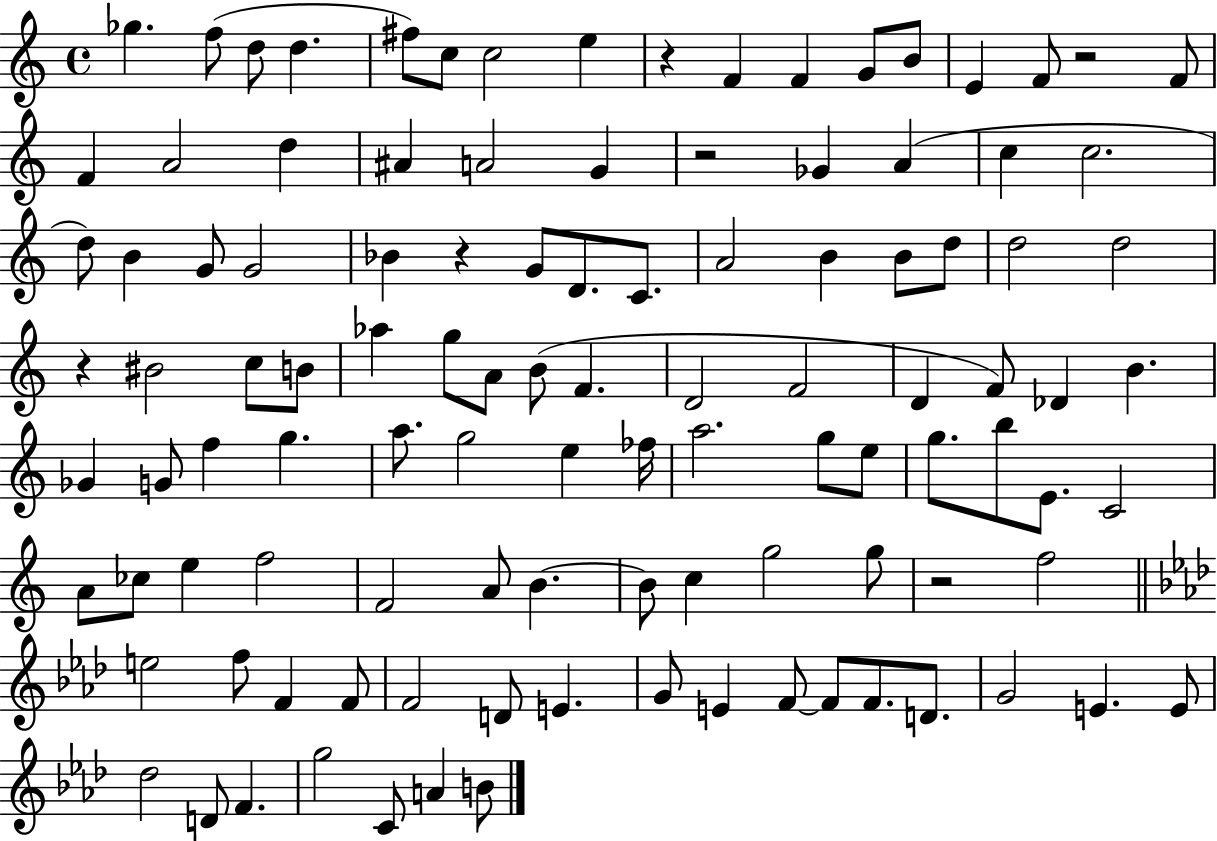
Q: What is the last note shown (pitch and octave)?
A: B4